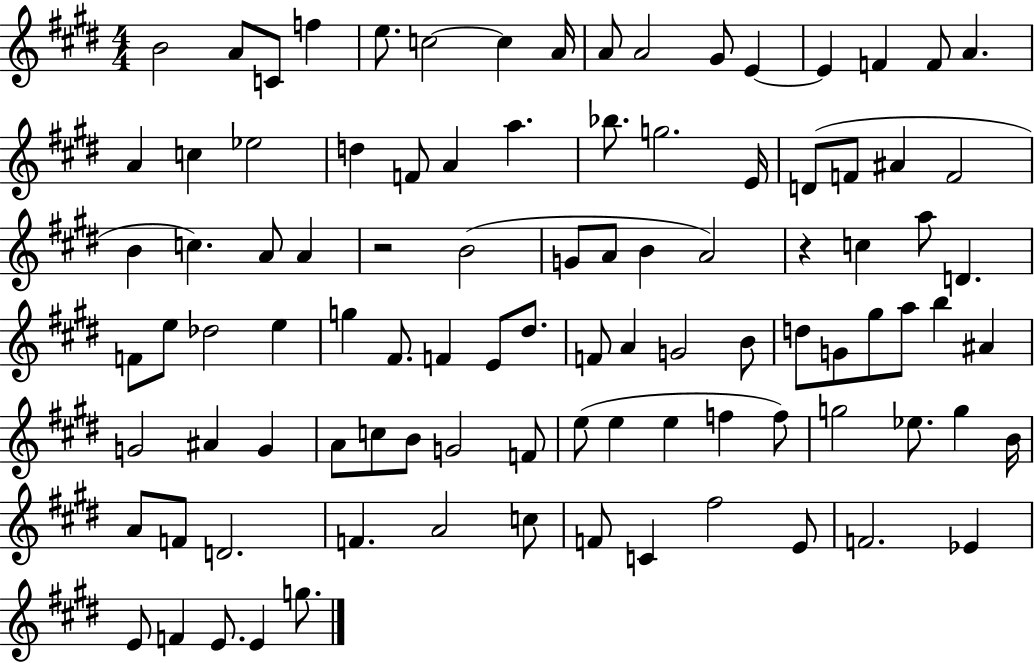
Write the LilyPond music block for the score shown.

{
  \clef treble
  \numericTimeSignature
  \time 4/4
  \key e \major
  b'2 a'8 c'8 f''4 | e''8. c''2~ c''4 a'16 | a'8 a'2 gis'8 e'4~ | e'4 f'4 f'8 a'4. | \break a'4 c''4 ees''2 | d''4 f'8 a'4 a''4. | bes''8. g''2. e'16 | d'8( f'8 ais'4 f'2 | \break b'4 c''4.) a'8 a'4 | r2 b'2( | g'8 a'8 b'4 a'2) | r4 c''4 a''8 d'4. | \break f'8 e''8 des''2 e''4 | g''4 fis'8. f'4 e'8 dis''8. | f'8 a'4 g'2 b'8 | d''8 g'8 gis''8 a''8 b''4 ais'4 | \break g'2 ais'4 g'4 | a'8 c''8 b'8 g'2 f'8 | e''8( e''4 e''4 f''4 f''8) | g''2 ees''8. g''4 b'16 | \break a'8 f'8 d'2. | f'4. a'2 c''8 | f'8 c'4 fis''2 e'8 | f'2. ees'4 | \break e'8 f'4 e'8. e'4 g''8. | \bar "|."
}